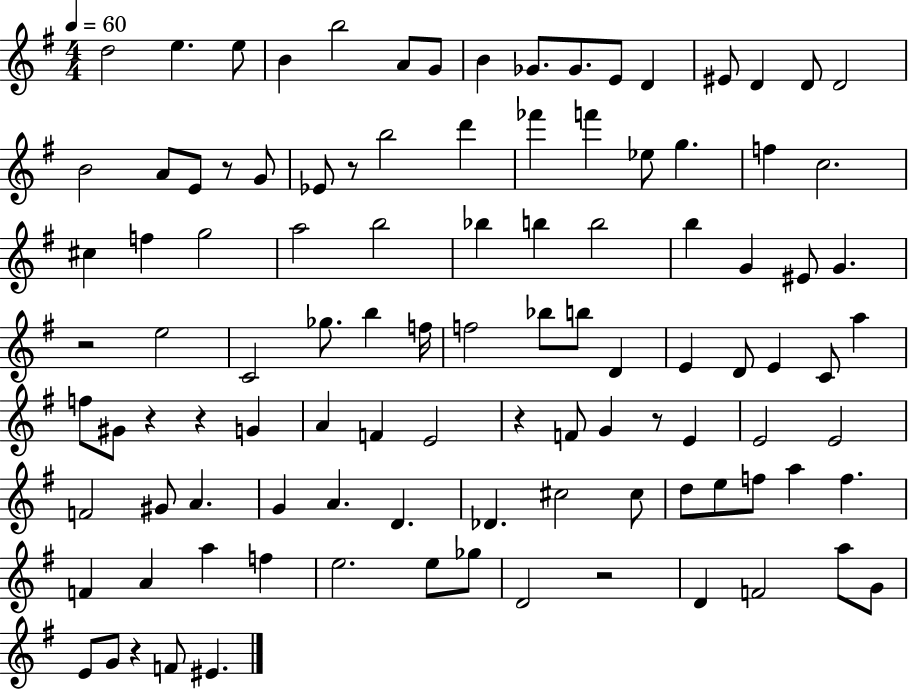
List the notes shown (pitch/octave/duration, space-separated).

D5/h E5/q. E5/e B4/q B5/h A4/e G4/e B4/q Gb4/e. Gb4/e. E4/e D4/q E#4/e D4/q D4/e D4/h B4/h A4/e E4/e R/e G4/e Eb4/e R/e B5/h D6/q Fb6/q F6/q Eb5/e G5/q. F5/q C5/h. C#5/q F5/q G5/h A5/h B5/h Bb5/q B5/q B5/h B5/q G4/q E#4/e G4/q. R/h E5/h C4/h Gb5/e. B5/q F5/s F5/h Bb5/e B5/e D4/q E4/q D4/e E4/q C4/e A5/q F5/e G#4/e R/q R/q G4/q A4/q F4/q E4/h R/q F4/e G4/q R/e E4/q E4/h E4/h F4/h G#4/e A4/q. G4/q A4/q. D4/q. Db4/q. C#5/h C#5/e D5/e E5/e F5/e A5/q F5/q. F4/q A4/q A5/q F5/q E5/h. E5/e Gb5/e D4/h R/h D4/q F4/h A5/e G4/e E4/e G4/e R/q F4/e E#4/q.